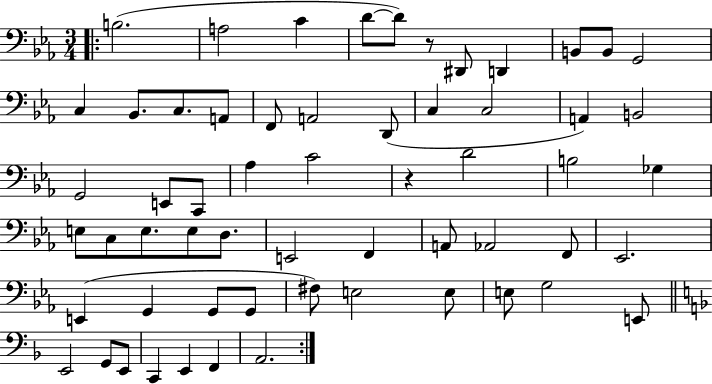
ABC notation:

X:1
T:
M:3/4
L:1/8
K:Eb clef=bass
|: (=B,6 | =A,4 C2 | D- D) z ^D,, =D,,2 | =B,, =B,, G,,4 |
C,2 B,,3/2 C,3/2 =A,, | F,, =A,,4 (D,, | C,2 C,4 | =A,,2) =B,,4 |
G,,4 =E,, C,, | A,2 C4 | z2 D4 | =B,4 _G,2 |
=E, C, =E,3/2 =E, D,3/2 | =E,,4 F,,2 | =A,, _A,,4 F,, | E,,6 |
(=E,,2 G,,2 G,, G,, | ^F,) =E,4 =E, | =E, G,4 =E,, ||
K:Dm clef=bass
E,,4 G,, E,, | C,,2 E,,2 F,,2 | A,,6 :|